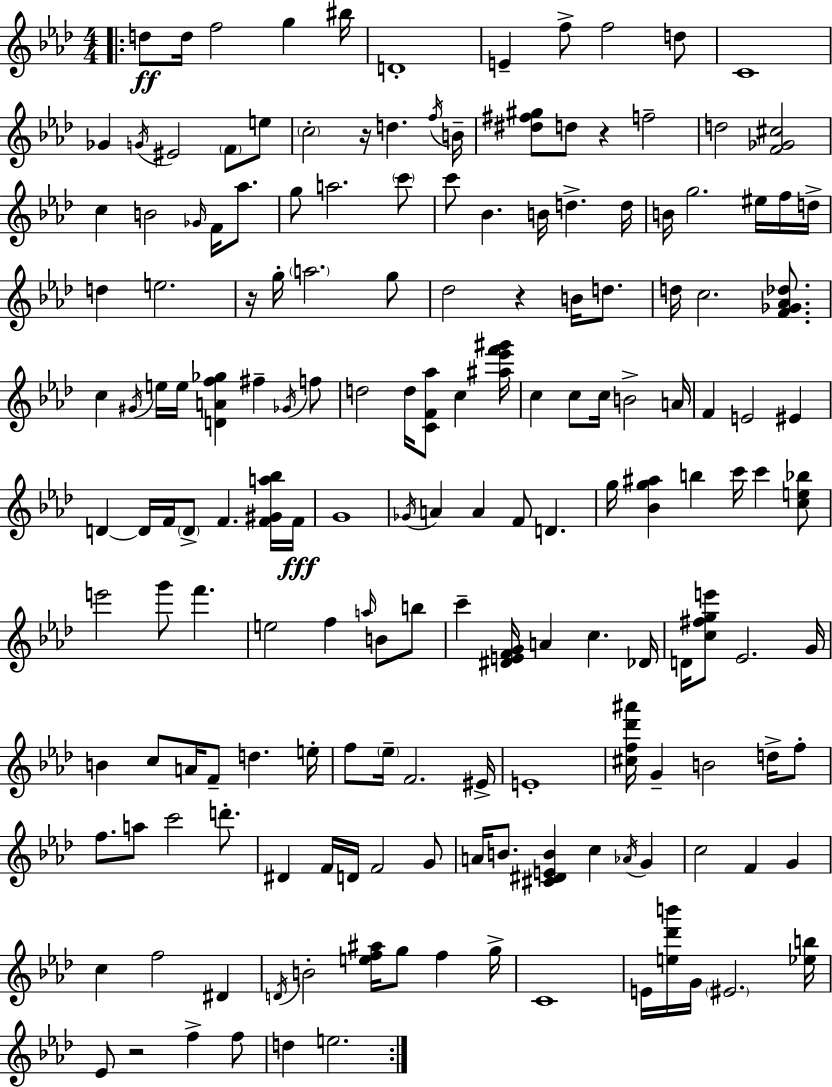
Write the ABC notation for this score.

X:1
T:
M:4/4
L:1/8
K:Ab
|: !ff!=d =d/2 f4 g2 ^b/2 | .=D8 | !tenuto!=E2 !accent!f f4 =d | C8 |
_G2 {/=G/2} ^E4 F =e | .c4 z/2 =d3 {/f/2} !tenuto!=B/2 | [^d^f^g] =d z2 !tenuto!=f4 | =d4 [F_G^c]4 |
c2 =B4 {_G/2} F/2 a3/2 | g =a6 c' | c' B3 =B/2 !accent!=d3 =d/2 | =B/2 g6 ^e/2 f/2 !accent!=d/2 |
=d2 =e6 | z/2 .g/2 =a6 g | d4 z2 =B/2 =d3/2 | =d/2 c6 [F_GA_d]3/2 |
c2 {/^G/2} =e/2 =e/2 [=D=Af_g]2 !tenuto!^f2 {/_G/2} =f | =d4 =d/2 [CFa] c2 [^ae'f'^g']/2 | c2 c c/2 !accent!=B4 =A/2 | F2 =E4 ^E2 |
=D2- =D/2 F/2 !accent!=D F3 [F^G=ab]/2 !fff!F/2 | G8 | {/_G/2} =A2 =A2 F =D3 | g/2 [Bg^a]2 =b2 c'/2 c'2 [c=e_b] |
=e'4 g' f'3 | =e4 f2 {=a/2} =B =b | !tenuto!c'2 [^D=EFG]/2 =A2 c3 _D/2 | =D/2 [c^fg=e'] _E6 G/2 |
=B2 c =A/2 !tenuto!F =d3 .=e/2 | f !tenuto!e/2 F6 !accent!^E/2 | .=E8 | [^cfd'^a']/2 !tenuto!G2 =B4 !accent!=d/2 .f |
f3/2 =a c'4 .=d'3/2 | ^D2 F/2 =D/2 F4 G | =A/2 =B3/2 [^C^D=E=B]2 =c2 {/_A/2} G2 | c4 F2 G2 |
c2 f4 ^D2 | {/=D/2} .=B4 [=ef^a]/2 g f2 !accent!g/2 | C8 | =E/2 [=ed'=b']/2 G/2 ^E6 [_e=b]/2 |
E z4 !accent!f2 f | =d2 =e6 :|